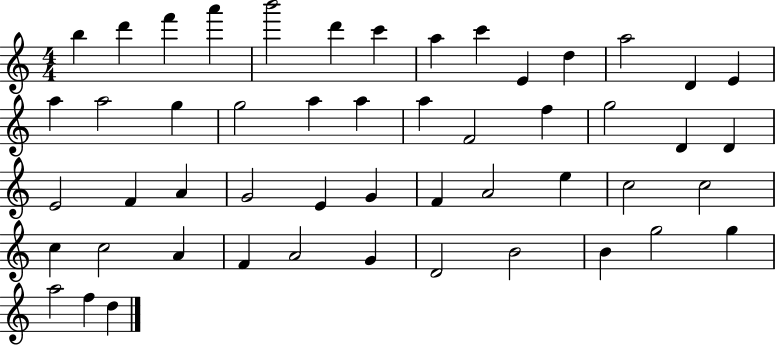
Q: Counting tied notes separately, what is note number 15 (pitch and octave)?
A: A5